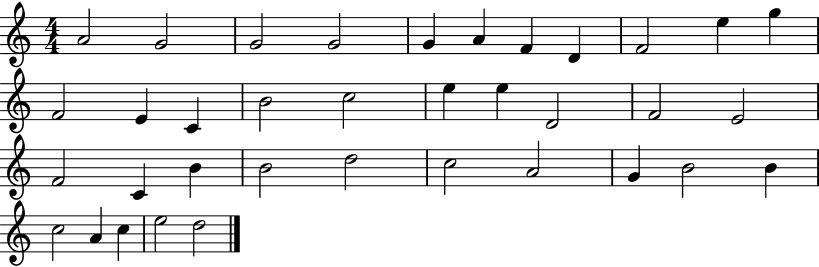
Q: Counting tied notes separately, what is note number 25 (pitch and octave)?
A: B4